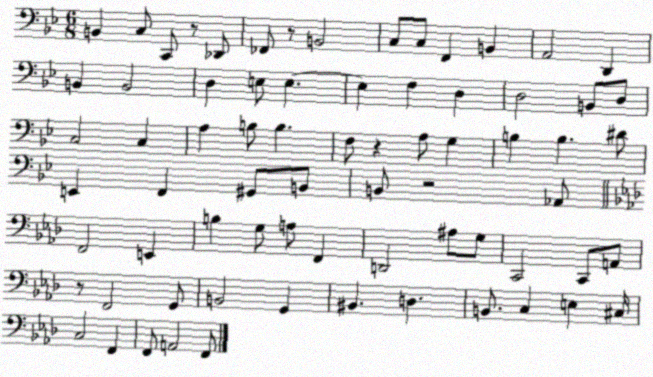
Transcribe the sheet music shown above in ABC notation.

X:1
T:
M:6/8
L:1/8
K:Bb clef=bass
=B,,2 C, C,, z _D,, | _F,, z =B,,4 | C, C, F,,2 =B,,2 | A,,4 D,,2 |
=B,,2 =B,,4 | D,2 =E, =E,3- | =E,2 F,2 D,2 | D,4 =B,, D, |
C,4 C,2 | A,2 =B, =B,3 | F, z2 A, G,2 | =B,2 =B,3 ^D |
=E,,2 F,,2 ^G,, =B,, | =B,, z4 _A,, ||
K:Ab clef=bass
F,,4 =E,,2 | =B,2 G, =A, F,,2 | =D,,4 ^A, G, | C,,4 C,, =A,, |
z F,,4 G,, | =B,,4 G,,2 | ^B,,3 =D,3 | =B,,3/2 C,2 =E,2 ^C,/2 |
C,4 F,,2 | F,, =A,,4 F,, |]